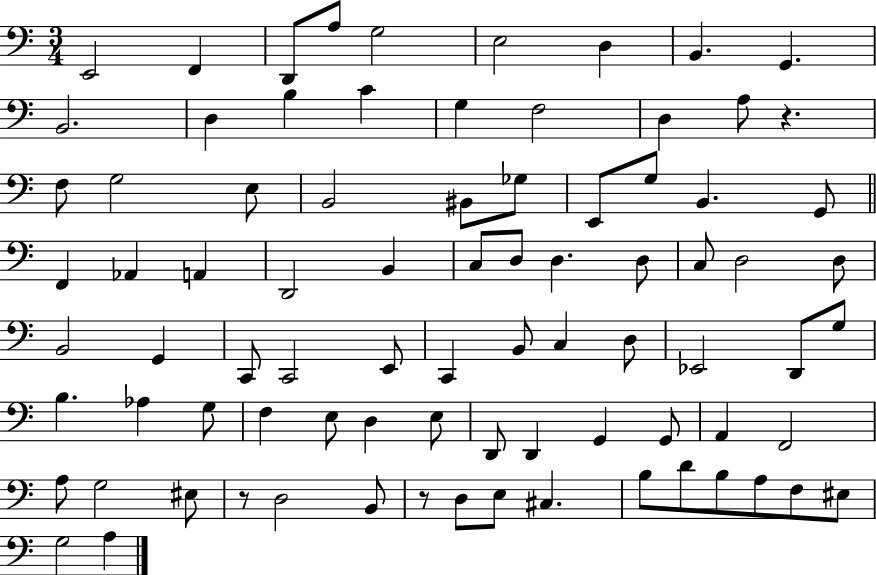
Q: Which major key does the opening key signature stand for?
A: C major